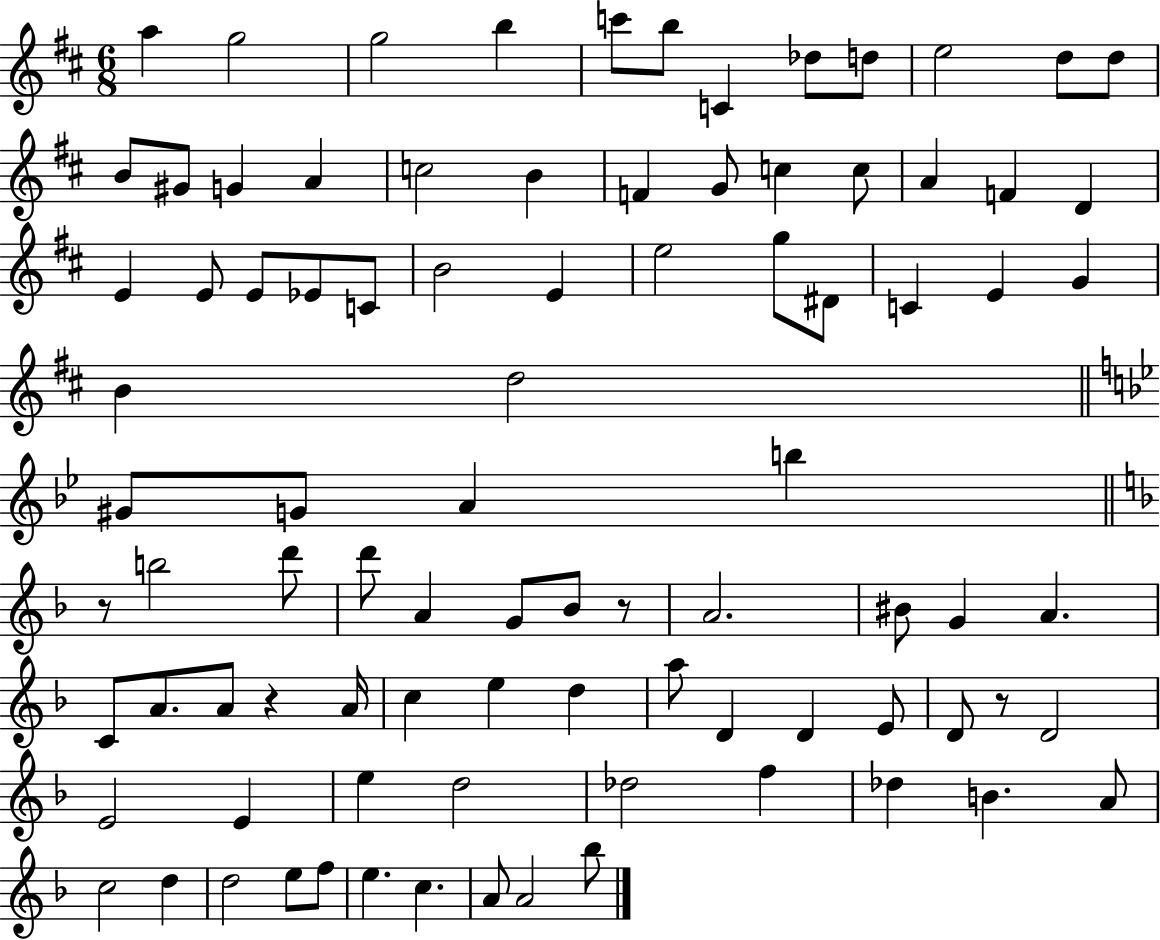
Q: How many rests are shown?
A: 4